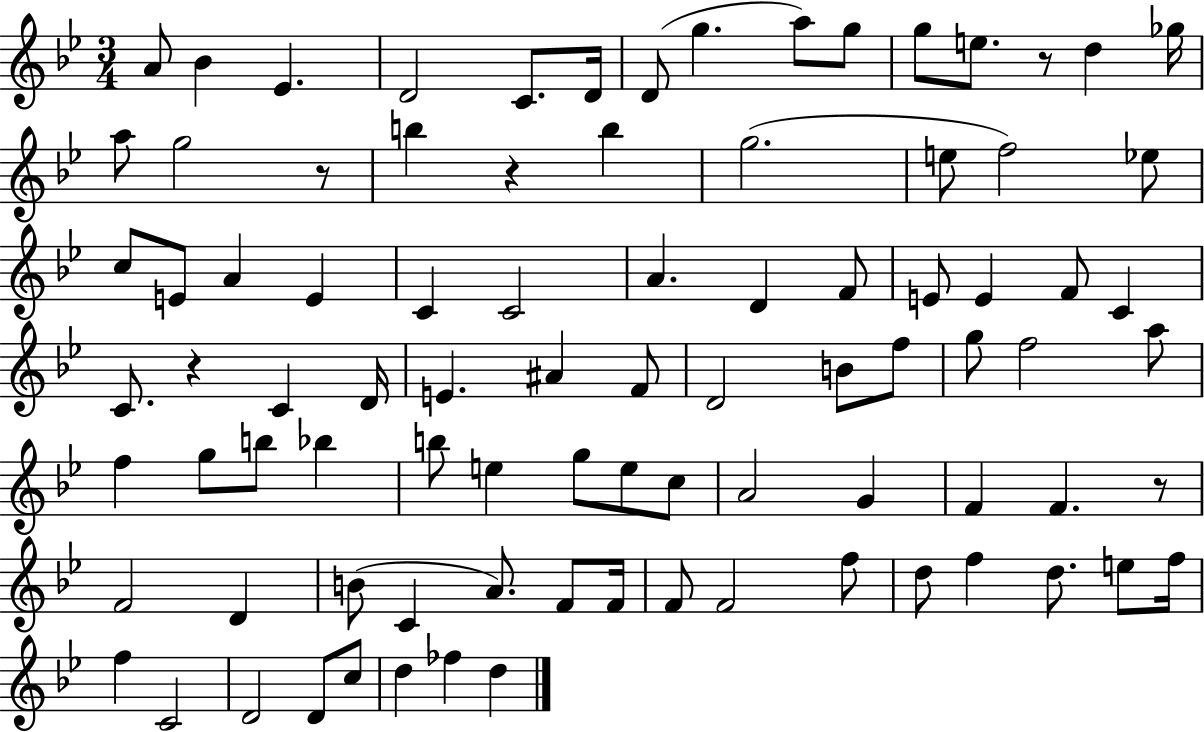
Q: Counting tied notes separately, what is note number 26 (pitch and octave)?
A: E4